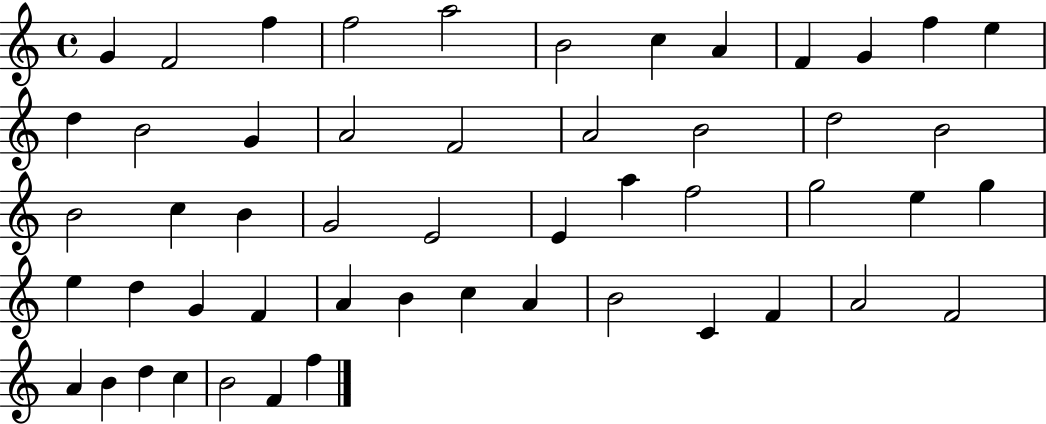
G4/q F4/h F5/q F5/h A5/h B4/h C5/q A4/q F4/q G4/q F5/q E5/q D5/q B4/h G4/q A4/h F4/h A4/h B4/h D5/h B4/h B4/h C5/q B4/q G4/h E4/h E4/q A5/q F5/h G5/h E5/q G5/q E5/q D5/q G4/q F4/q A4/q B4/q C5/q A4/q B4/h C4/q F4/q A4/h F4/h A4/q B4/q D5/q C5/q B4/h F4/q F5/q